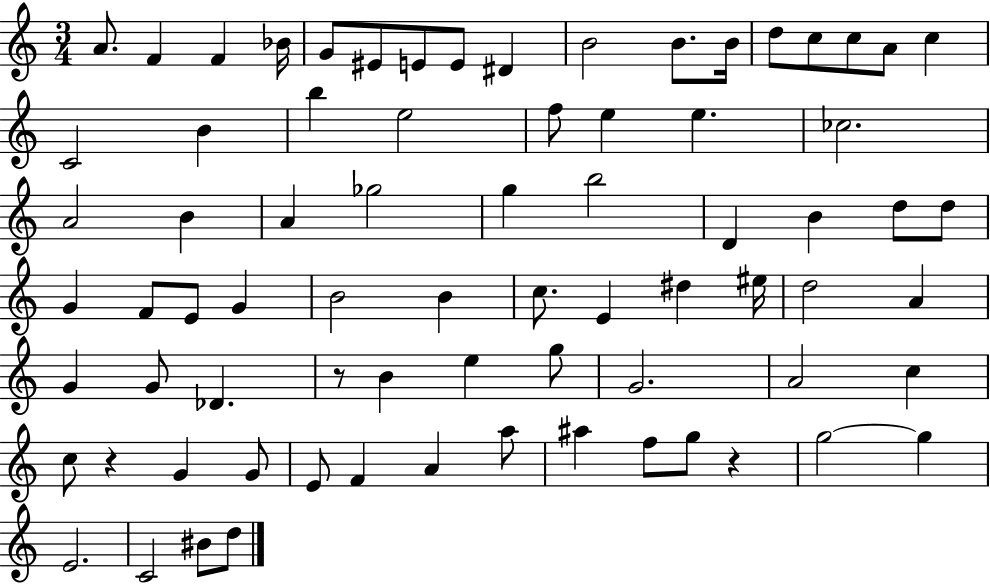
X:1
T:
M:3/4
L:1/8
K:C
A3/2 F2 F2 _B/2 | G ^E =E =E ^D2 | B4 B3/2 B/2 | d c c A c2 |
C4 B2 | b2 e4 | f e2 e3 | _c6 |
A4 B2 | A2 _g4 | g2 b4 | D2 B2 d d |
G2 F E G2 | B4 B2 | c3/2 E2 ^d2 ^e/2 | d4 A2 |
G2 G _D3 | z B2 e2 g | G6 | A4 c2 |
c z2 G2 G | E F2 A2 a | ^a2 f g z2 | g4- g2 |
E6 | C4 ^B d |]